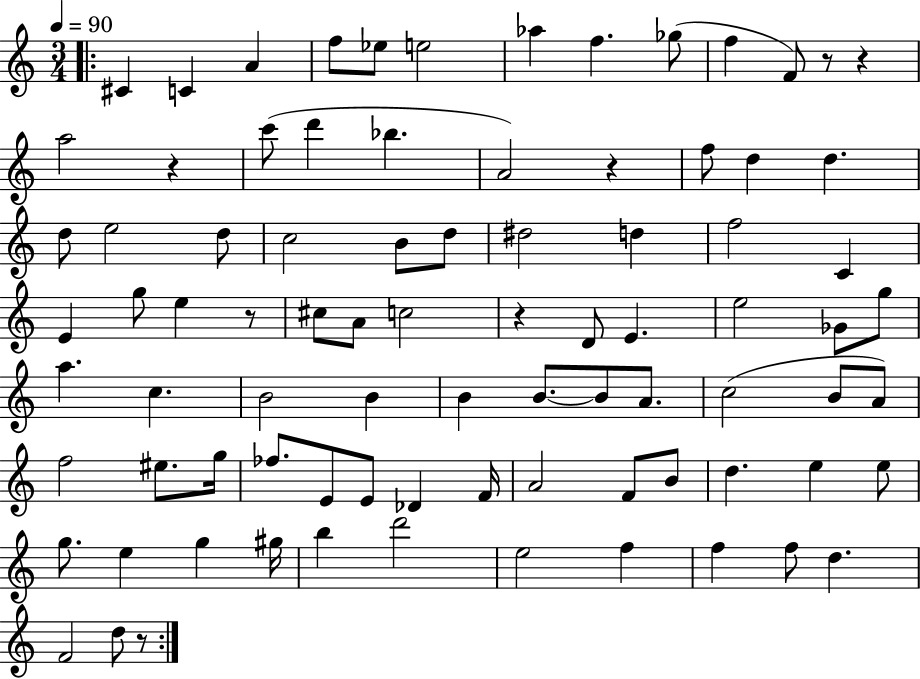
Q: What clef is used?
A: treble